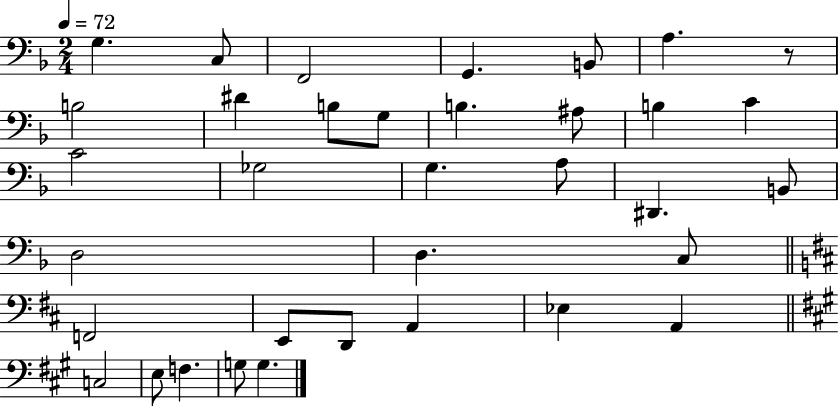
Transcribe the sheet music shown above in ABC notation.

X:1
T:
M:2/4
L:1/8
Q:1/4=72
K:F clef=bass
G,3 C, | F,,4 | G,,3 =B,, | A,3 z |
=B,4 | ^D2 =B, G, | =B,3 ^A, | =B,2 C2 |
C4 | _G,4 | G,3 A, | ^D,,3 =B,, |
D,4 | D,3 C, ||
K:Bm clef=bass
=F,,4 | E,, D,, A,,2 | _E,2 A,,2 ||
K:A clef=bass
=C,4 | E, =F,3 | =G, =G,3 |]